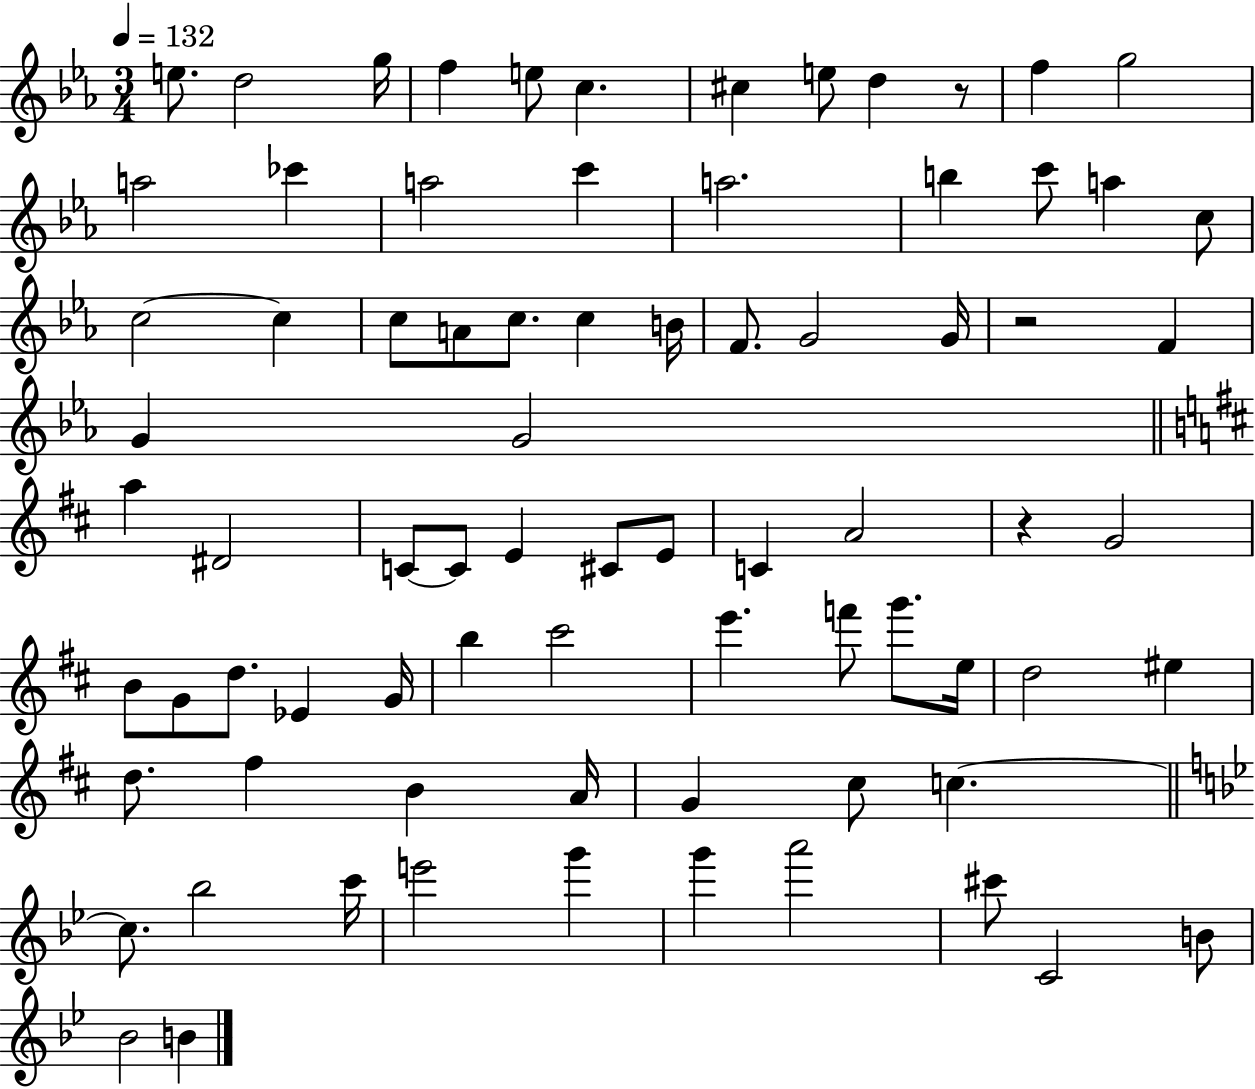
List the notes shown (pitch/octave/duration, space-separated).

E5/e. D5/h G5/s F5/q E5/e C5/q. C#5/q E5/e D5/q R/e F5/q G5/h A5/h Cb6/q A5/h C6/q A5/h. B5/q C6/e A5/q C5/e C5/h C5/q C5/e A4/e C5/e. C5/q B4/s F4/e. G4/h G4/s R/h F4/q G4/q G4/h A5/q D#4/h C4/e C4/e E4/q C#4/e E4/e C4/q A4/h R/q G4/h B4/e G4/e D5/e. Eb4/q G4/s B5/q C#6/h E6/q. F6/e G6/e. E5/s D5/h E#5/q D5/e. F#5/q B4/q A4/s G4/q C#5/e C5/q. C5/e. Bb5/h C6/s E6/h G6/q G6/q A6/h C#6/e C4/h B4/e Bb4/h B4/q